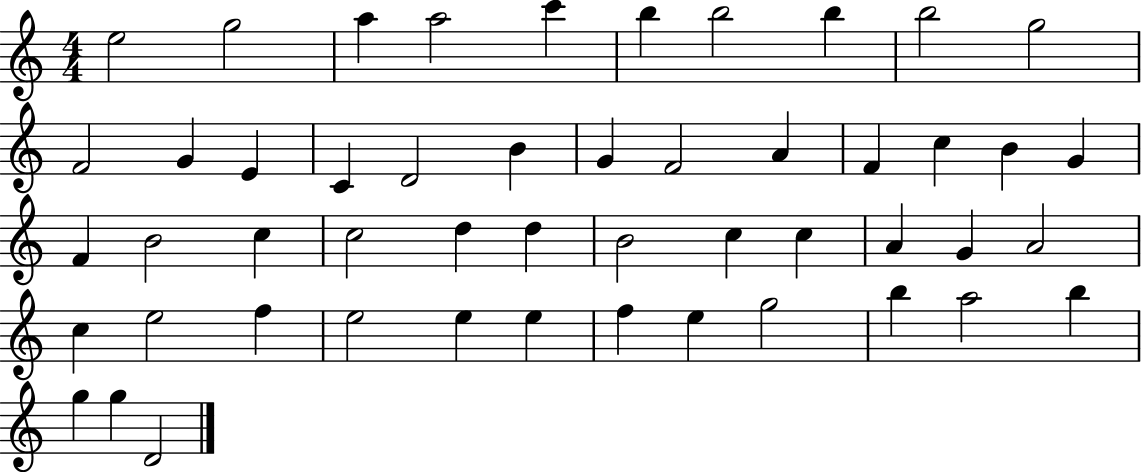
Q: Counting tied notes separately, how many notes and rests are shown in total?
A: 50